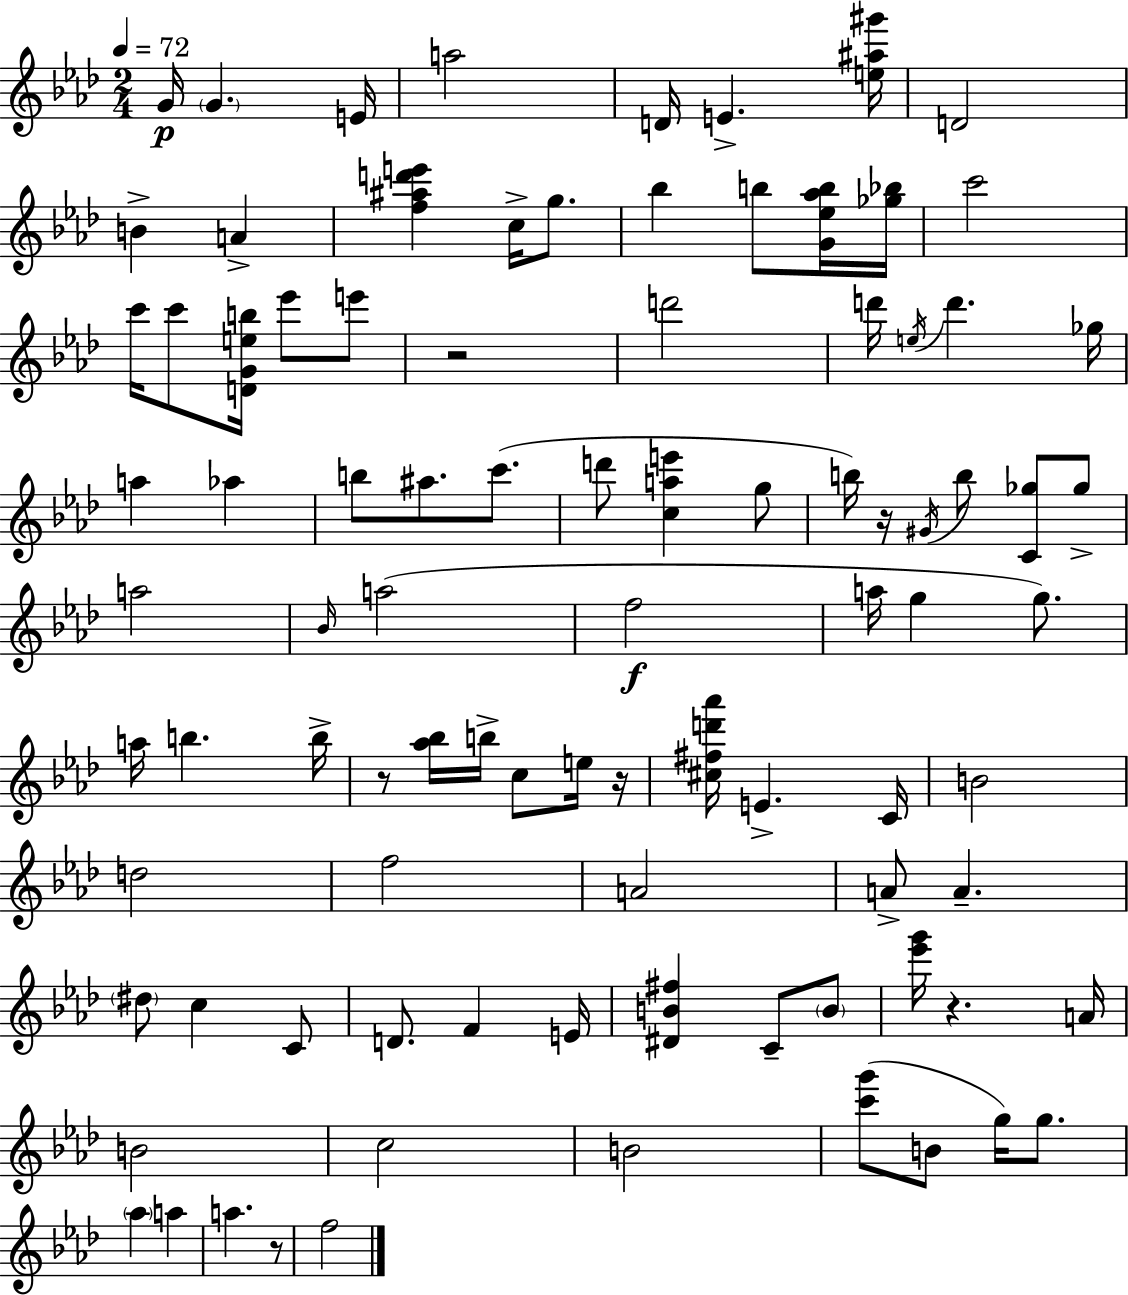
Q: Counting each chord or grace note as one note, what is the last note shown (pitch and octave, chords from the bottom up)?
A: F5